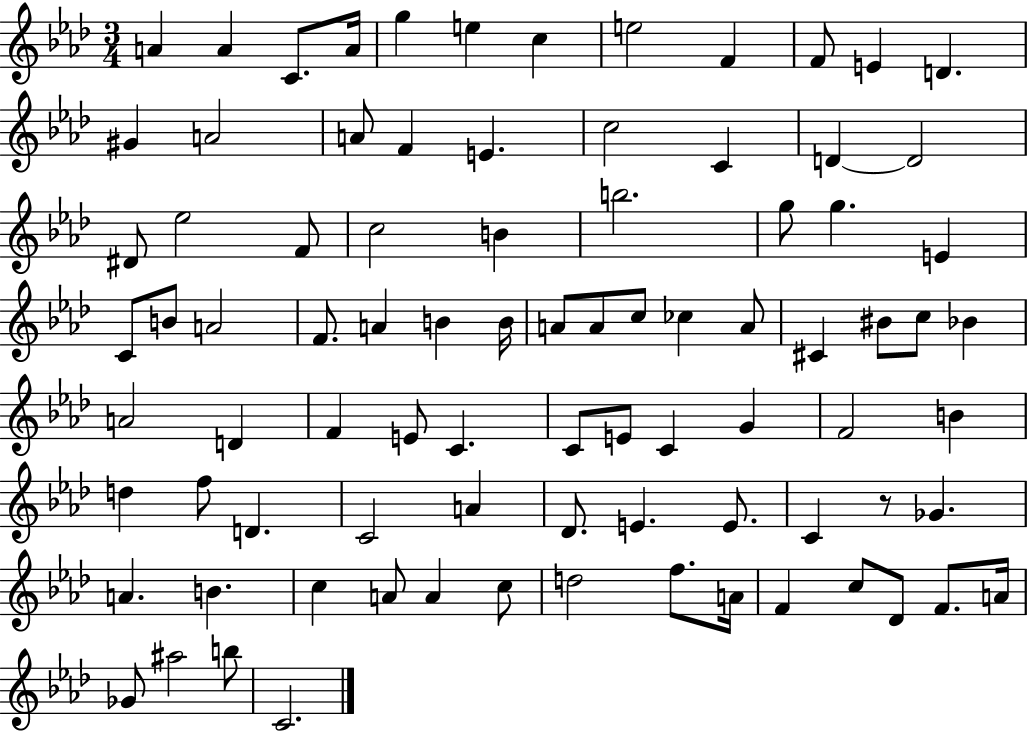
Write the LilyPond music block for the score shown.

{
  \clef treble
  \numericTimeSignature
  \time 3/4
  \key aes \major
  a'4 a'4 c'8. a'16 | g''4 e''4 c''4 | e''2 f'4 | f'8 e'4 d'4. | \break gis'4 a'2 | a'8 f'4 e'4. | c''2 c'4 | d'4~ d'2 | \break dis'8 ees''2 f'8 | c''2 b'4 | b''2. | g''8 g''4. e'4 | \break c'8 b'8 a'2 | f'8. a'4 b'4 b'16 | a'8 a'8 c''8 ces''4 a'8 | cis'4 bis'8 c''8 bes'4 | \break a'2 d'4 | f'4 e'8 c'4. | c'8 e'8 c'4 g'4 | f'2 b'4 | \break d''4 f''8 d'4. | c'2 a'4 | des'8. e'4. e'8. | c'4 r8 ges'4. | \break a'4. b'4. | c''4 a'8 a'4 c''8 | d''2 f''8. a'16 | f'4 c''8 des'8 f'8. a'16 | \break ges'8 ais''2 b''8 | c'2. | \bar "|."
}